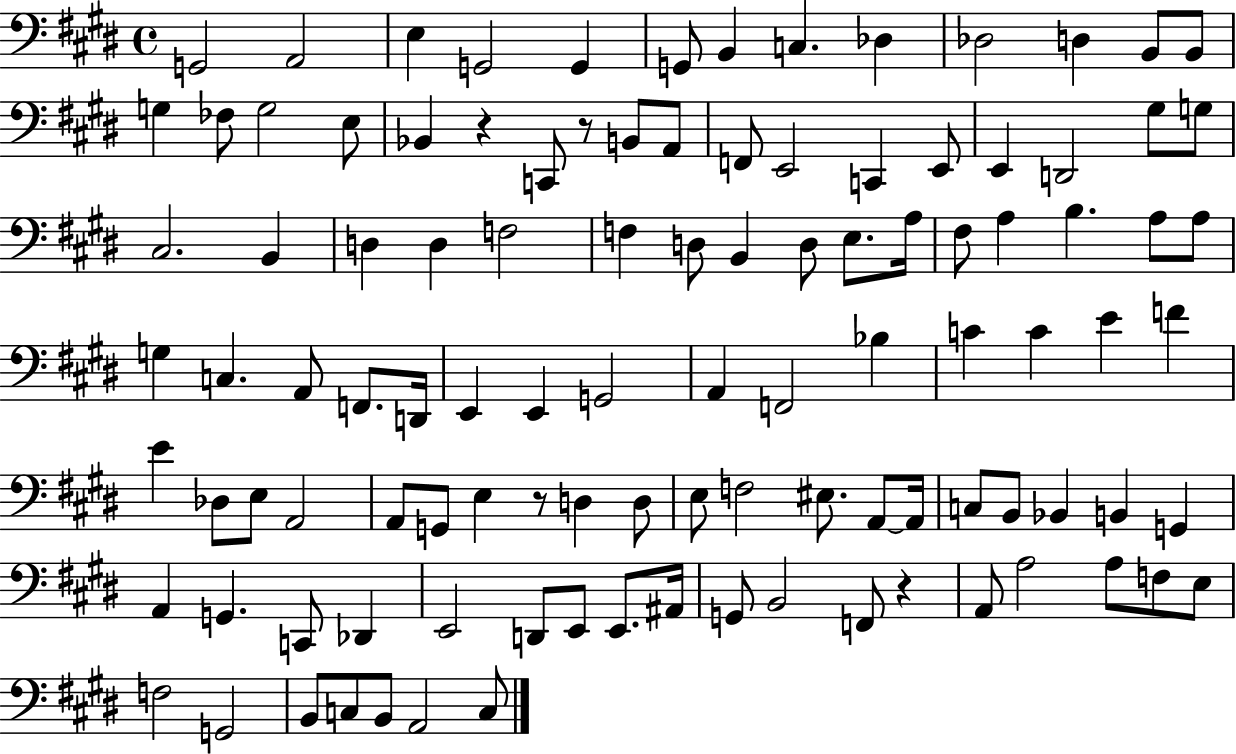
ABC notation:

X:1
T:
M:C
L:1/8
K:E clef=bass
=G,,4 A,,4 | E,2 =G,,4 =G,,2 | =G,, B,,2 =C,3 _D,2 | _D,4 =D,2 B,, B,, |
=G,2 _F, =G,4 E, | _B,,2 z2 =C,, z =B,, A,, | =F,, E,,4 =C,,2 E,, | E,,2 =D,,4 G, =G, |
C,6 B,,2 | =D,2 =D,2 =F,4 | =F,2 =D, B,,2 =D, E,3/2 A,/2 | F, A,2 B,3 A, A, |
=G,2 =C,3 A,, =F,,3/2 =D,,/2 | E,,2 E,,2 =G,,4 | A,,2 =F,,4 _B,2 | =C2 =C2 E2 =F2 |
E2 _D, E, A,,4 | A,, =G,, E,2 z =D,2 =D, | E, =F,4 ^E,3/2 A,,- A,,/2 | =C, B,, _B,,2 =B,,2 =G,,2 |
A,,2 =G,,3 =C,, _D,,2 | E,,4 =D,, E,, E,,3/2 ^A,,/2 | =G,, B,,4 =F,, z2 | A,, A,4 A, =F, E, |
=F,4 =G,,4 | B,, =C, B,, A,,4 =C, |]